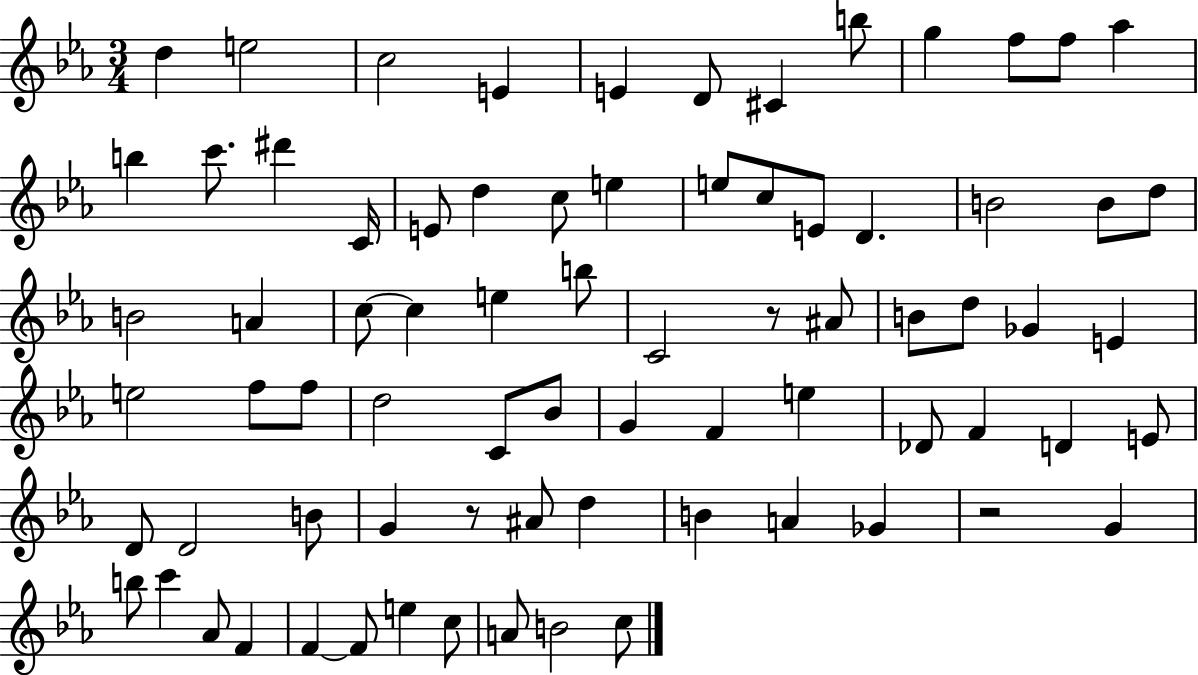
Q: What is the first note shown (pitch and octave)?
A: D5